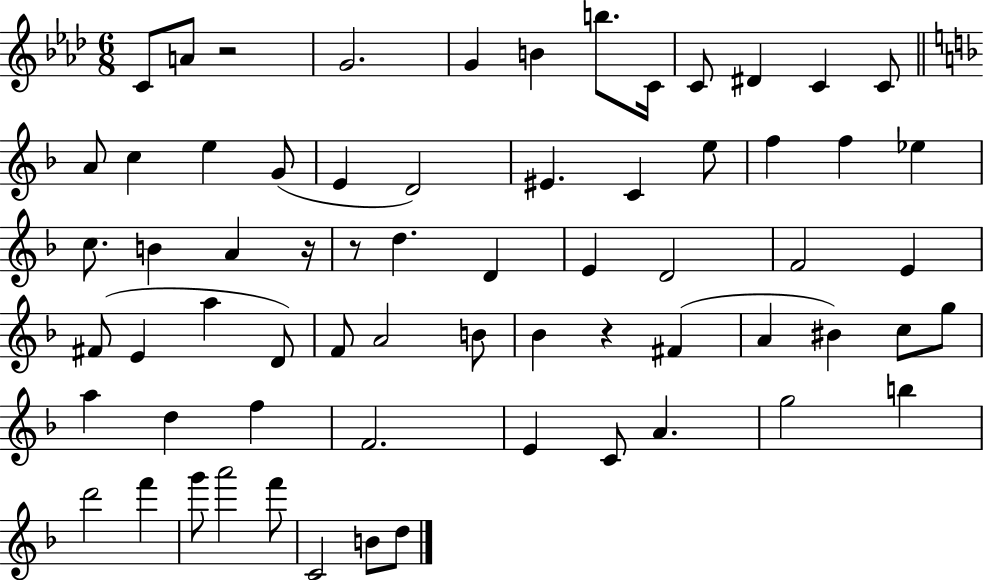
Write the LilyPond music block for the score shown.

{
  \clef treble
  \numericTimeSignature
  \time 6/8
  \key aes \major
  c'8 a'8 r2 | g'2. | g'4 b'4 b''8. c'16 | c'8 dis'4 c'4 c'8 | \break \bar "||" \break \key f \major a'8 c''4 e''4 g'8( | e'4 d'2) | eis'4. c'4 e''8 | f''4 f''4 ees''4 | \break c''8. b'4 a'4 r16 | r8 d''4. d'4 | e'4 d'2 | f'2 e'4 | \break fis'8( e'4 a''4 d'8) | f'8 a'2 b'8 | bes'4 r4 fis'4( | a'4 bis'4) c''8 g''8 | \break a''4 d''4 f''4 | f'2. | e'4 c'8 a'4. | g''2 b''4 | \break d'''2 f'''4 | g'''8 a'''2 f'''8 | c'2 b'8 d''8 | \bar "|."
}